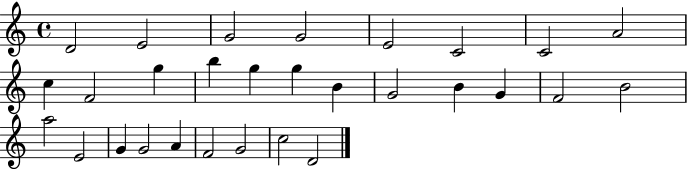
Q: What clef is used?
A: treble